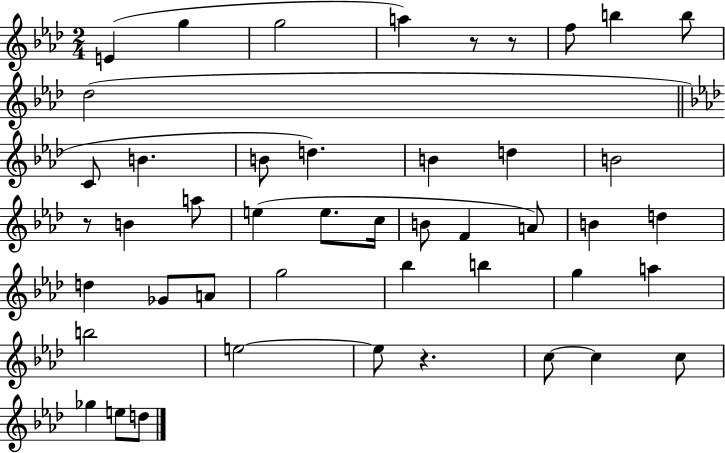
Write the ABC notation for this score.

X:1
T:
M:2/4
L:1/8
K:Ab
(=E2 g2 | g4 | =a2) z z | f =b2 =b |
(d4 ||
K:Ab
C =B3 | =B =d3) | =B2 =d2 | =B4 |
z =B2 =a | (=e2 =e3/2 c/2 | =B F2 =A) | =B2 =d2 |
=d2 _G =A | g4 | b2 =b2 | g2 =a2 |
=b4 | =e4- | =e z3 | c- c2 c |
_g2 =e =d |]